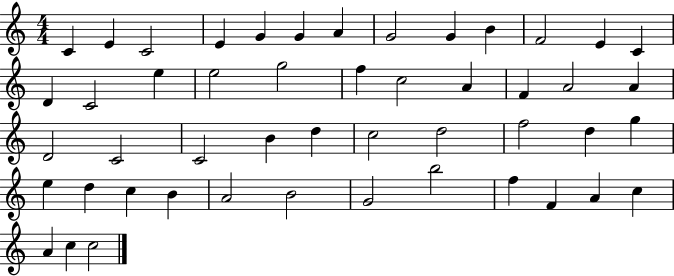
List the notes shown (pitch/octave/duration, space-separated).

C4/q E4/q C4/h E4/q G4/q G4/q A4/q G4/h G4/q B4/q F4/h E4/q C4/q D4/q C4/h E5/q E5/h G5/h F5/q C5/h A4/q F4/q A4/h A4/q D4/h C4/h C4/h B4/q D5/q C5/h D5/h F5/h D5/q G5/q E5/q D5/q C5/q B4/q A4/h B4/h G4/h B5/h F5/q F4/q A4/q C5/q A4/q C5/q C5/h